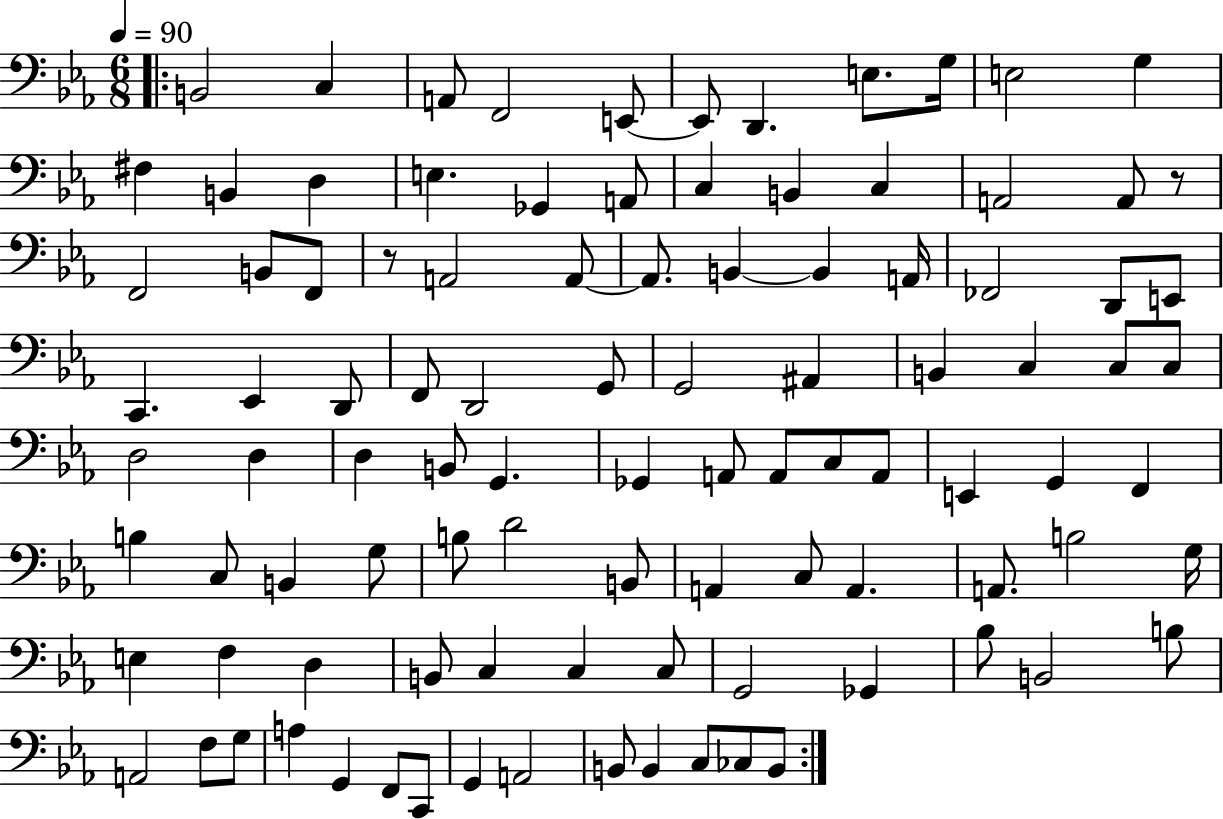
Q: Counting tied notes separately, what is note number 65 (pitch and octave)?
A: D4